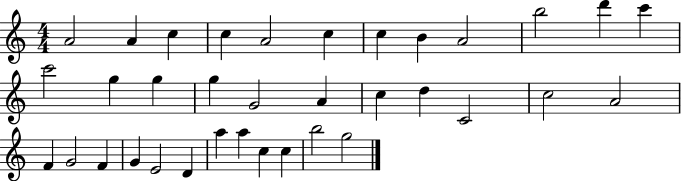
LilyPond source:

{
  \clef treble
  \numericTimeSignature
  \time 4/4
  \key c \major
  a'2 a'4 c''4 | c''4 a'2 c''4 | c''4 b'4 a'2 | b''2 d'''4 c'''4 | \break c'''2 g''4 g''4 | g''4 g'2 a'4 | c''4 d''4 c'2 | c''2 a'2 | \break f'4 g'2 f'4 | g'4 e'2 d'4 | a''4 a''4 c''4 c''4 | b''2 g''2 | \break \bar "|."
}